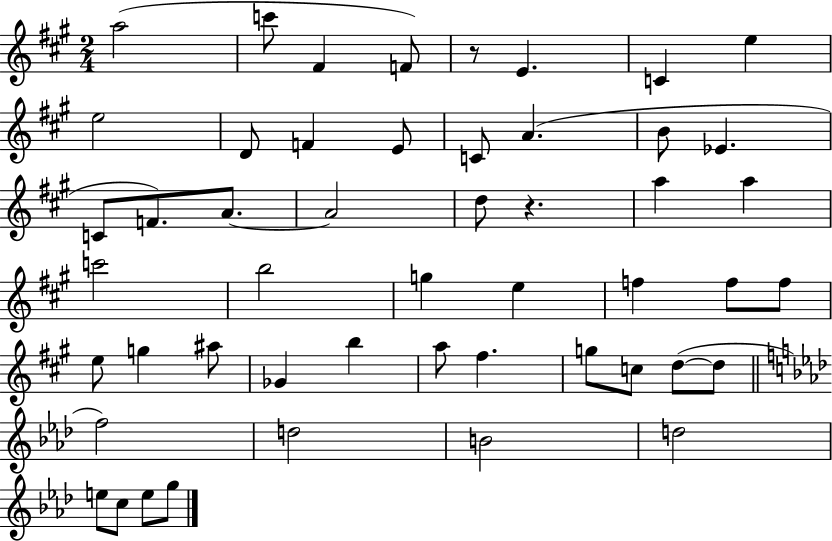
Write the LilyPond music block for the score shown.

{
  \clef treble
  \numericTimeSignature
  \time 2/4
  \key a \major
  a''2( | c'''8 fis'4 f'8) | r8 e'4. | c'4 e''4 | \break e''2 | d'8 f'4 e'8 | c'8 a'4.( | b'8 ees'4. | \break c'8 f'8.) a'8.~ | a'2 | d''8 r4. | a''4 a''4 | \break c'''2 | b''2 | g''4 e''4 | f''4 f''8 f''8 | \break e''8 g''4 ais''8 | ges'4 b''4 | a''8 fis''4. | g''8 c''8 d''8~( d''8 | \break \bar "||" \break \key aes \major f''2) | d''2 | b'2 | d''2 | \break e''8 c''8 e''8 g''8 | \bar "|."
}